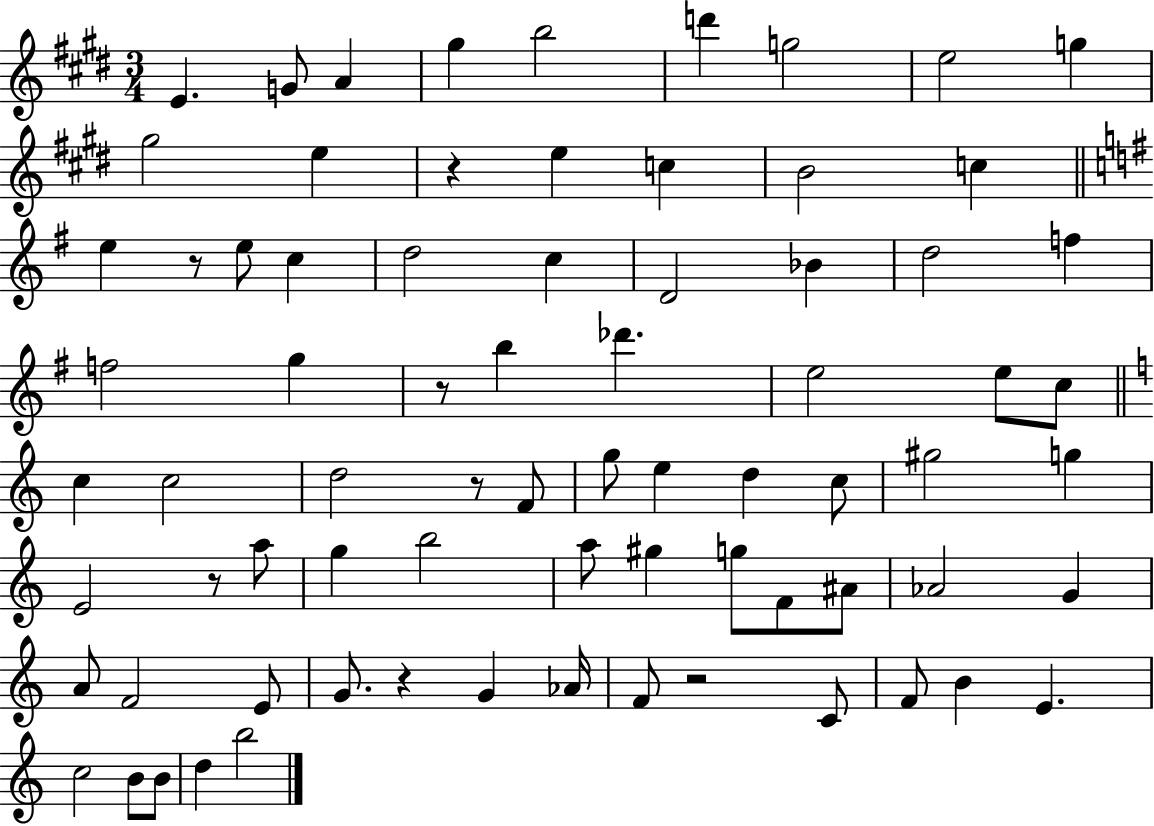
{
  \clef treble
  \numericTimeSignature
  \time 3/4
  \key e \major
  e'4. g'8 a'4 | gis''4 b''2 | d'''4 g''2 | e''2 g''4 | \break gis''2 e''4 | r4 e''4 c''4 | b'2 c''4 | \bar "||" \break \key g \major e''4 r8 e''8 c''4 | d''2 c''4 | d'2 bes'4 | d''2 f''4 | \break f''2 g''4 | r8 b''4 des'''4. | e''2 e''8 c''8 | \bar "||" \break \key c \major c''4 c''2 | d''2 r8 f'8 | g''8 e''4 d''4 c''8 | gis''2 g''4 | \break e'2 r8 a''8 | g''4 b''2 | a''8 gis''4 g''8 f'8 ais'8 | aes'2 g'4 | \break a'8 f'2 e'8 | g'8. r4 g'4 aes'16 | f'8 r2 c'8 | f'8 b'4 e'4. | \break c''2 b'8 b'8 | d''4 b''2 | \bar "|."
}